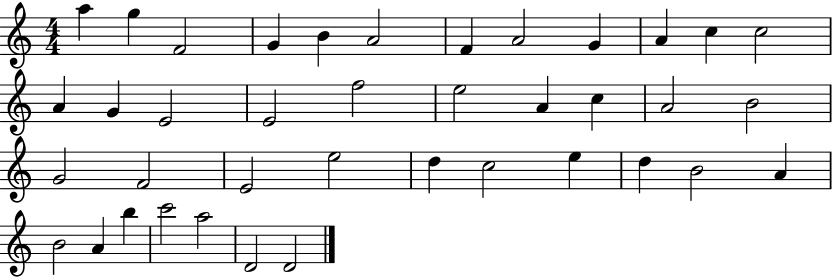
{
  \clef treble
  \numericTimeSignature
  \time 4/4
  \key c \major
  a''4 g''4 f'2 | g'4 b'4 a'2 | f'4 a'2 g'4 | a'4 c''4 c''2 | \break a'4 g'4 e'2 | e'2 f''2 | e''2 a'4 c''4 | a'2 b'2 | \break g'2 f'2 | e'2 e''2 | d''4 c''2 e''4 | d''4 b'2 a'4 | \break b'2 a'4 b''4 | c'''2 a''2 | d'2 d'2 | \bar "|."
}